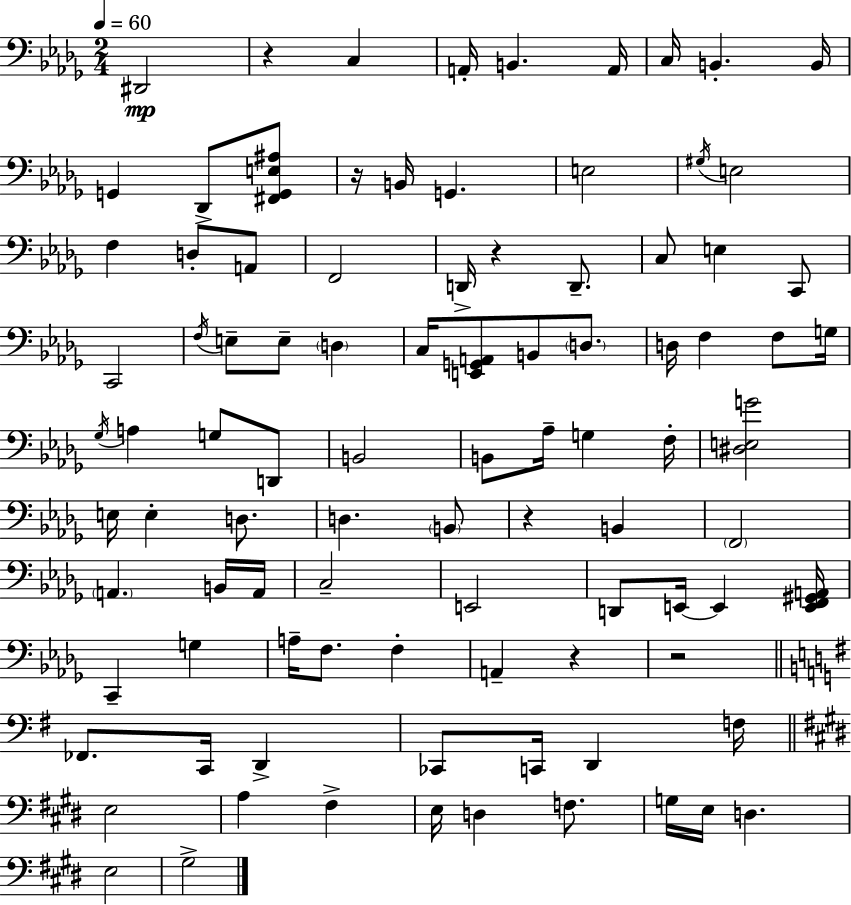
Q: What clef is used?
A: bass